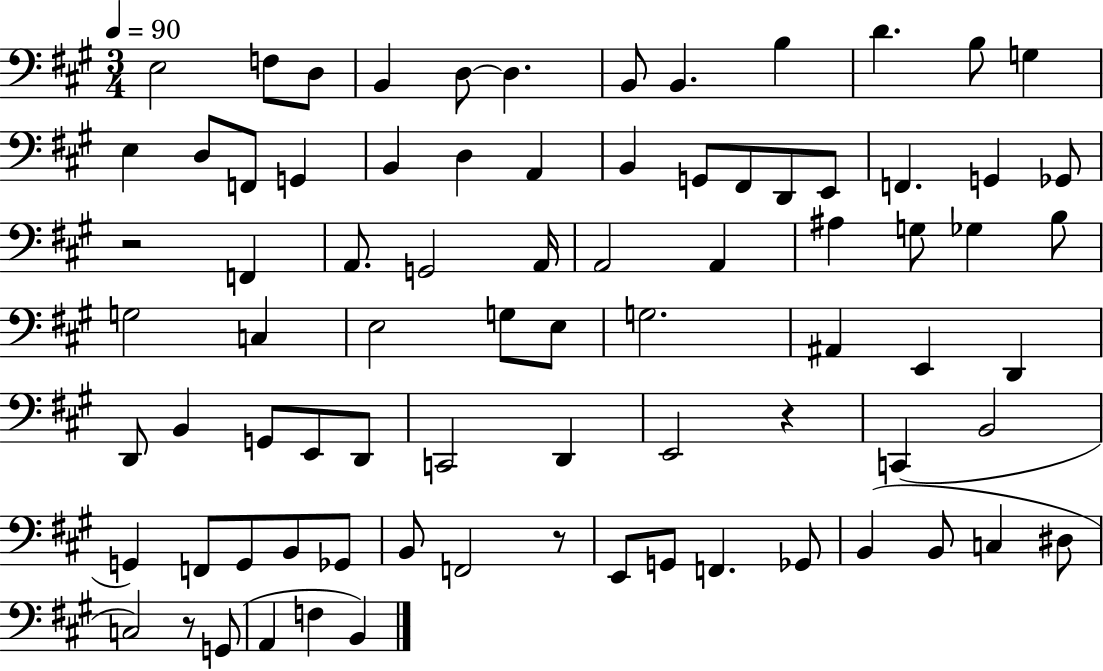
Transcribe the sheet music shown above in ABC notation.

X:1
T:
M:3/4
L:1/8
Q:1/4=90
K:A clef=bass
E,4 =F, D, | B,,2 D,- D,3 | B,, B,,3 B,2 | D3 B, =G,2 |
E,2 D, =F,, =G,,2 | B,,2 D,2 A,,2 | B,,2 =G,, F,, D,, E,, | =F,,3 =G,,2 _G,, |
z4 =F,,2 | A,,3/2 =G,,4 A,,/2 | A,,4 A,,2 | ^A,2 =G, _G,2 B, |
=G,4 =C,2 | E,4 =G, E, | =G,6 | ^A,,2 E,,2 D,,2 |
D,, B,,2 =G,, E,, D,, | =C,,4 D,,2 | E,,4 z2 | (=C,,2 B,,4 |
=G,,2) =F,, =G,, B,, _G,, | B,, =F,,4 z | E,, =G,, =F,,3 _G,, | (B,,2 B,, =C,2 ^D, |
=C,4) z (=G,, | A,,2 =F,2 B,,2) |]